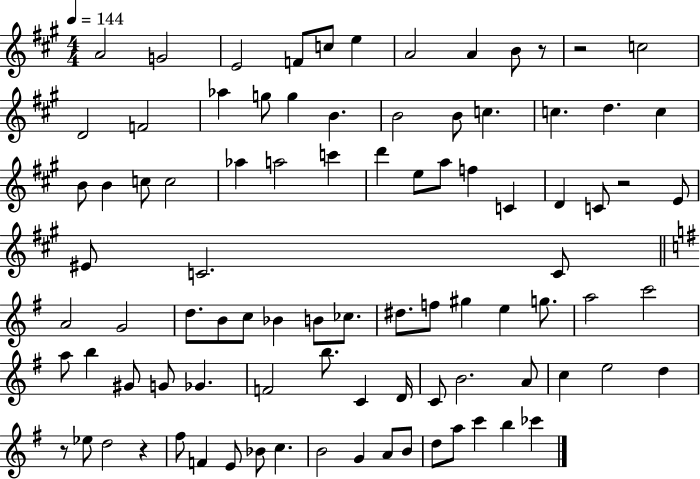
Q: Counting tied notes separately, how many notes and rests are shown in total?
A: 91